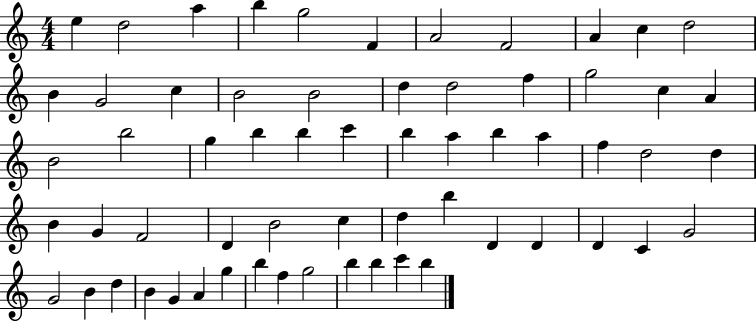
X:1
T:
M:4/4
L:1/8
K:C
e2 d4 a2 | b2 g4 F2 | A4 F4 | A2 c2 d4 |
B2 G4 c2 | B4 B4 | d2 d4 f2 | g4 c2 A2 |
B4 b4 | g2 b2 b2 c'2 | b2 a2 b2 a2 | f2 d4 d2 |
B2 G2 F4 | D2 B4 c2 | d2 b2 D2 D2 | D2 C2 G4 |
G4 B2 d2 | B2 G2 A2 g2 | b2 f2 g4 | b2 b2 c'2 b2 |]